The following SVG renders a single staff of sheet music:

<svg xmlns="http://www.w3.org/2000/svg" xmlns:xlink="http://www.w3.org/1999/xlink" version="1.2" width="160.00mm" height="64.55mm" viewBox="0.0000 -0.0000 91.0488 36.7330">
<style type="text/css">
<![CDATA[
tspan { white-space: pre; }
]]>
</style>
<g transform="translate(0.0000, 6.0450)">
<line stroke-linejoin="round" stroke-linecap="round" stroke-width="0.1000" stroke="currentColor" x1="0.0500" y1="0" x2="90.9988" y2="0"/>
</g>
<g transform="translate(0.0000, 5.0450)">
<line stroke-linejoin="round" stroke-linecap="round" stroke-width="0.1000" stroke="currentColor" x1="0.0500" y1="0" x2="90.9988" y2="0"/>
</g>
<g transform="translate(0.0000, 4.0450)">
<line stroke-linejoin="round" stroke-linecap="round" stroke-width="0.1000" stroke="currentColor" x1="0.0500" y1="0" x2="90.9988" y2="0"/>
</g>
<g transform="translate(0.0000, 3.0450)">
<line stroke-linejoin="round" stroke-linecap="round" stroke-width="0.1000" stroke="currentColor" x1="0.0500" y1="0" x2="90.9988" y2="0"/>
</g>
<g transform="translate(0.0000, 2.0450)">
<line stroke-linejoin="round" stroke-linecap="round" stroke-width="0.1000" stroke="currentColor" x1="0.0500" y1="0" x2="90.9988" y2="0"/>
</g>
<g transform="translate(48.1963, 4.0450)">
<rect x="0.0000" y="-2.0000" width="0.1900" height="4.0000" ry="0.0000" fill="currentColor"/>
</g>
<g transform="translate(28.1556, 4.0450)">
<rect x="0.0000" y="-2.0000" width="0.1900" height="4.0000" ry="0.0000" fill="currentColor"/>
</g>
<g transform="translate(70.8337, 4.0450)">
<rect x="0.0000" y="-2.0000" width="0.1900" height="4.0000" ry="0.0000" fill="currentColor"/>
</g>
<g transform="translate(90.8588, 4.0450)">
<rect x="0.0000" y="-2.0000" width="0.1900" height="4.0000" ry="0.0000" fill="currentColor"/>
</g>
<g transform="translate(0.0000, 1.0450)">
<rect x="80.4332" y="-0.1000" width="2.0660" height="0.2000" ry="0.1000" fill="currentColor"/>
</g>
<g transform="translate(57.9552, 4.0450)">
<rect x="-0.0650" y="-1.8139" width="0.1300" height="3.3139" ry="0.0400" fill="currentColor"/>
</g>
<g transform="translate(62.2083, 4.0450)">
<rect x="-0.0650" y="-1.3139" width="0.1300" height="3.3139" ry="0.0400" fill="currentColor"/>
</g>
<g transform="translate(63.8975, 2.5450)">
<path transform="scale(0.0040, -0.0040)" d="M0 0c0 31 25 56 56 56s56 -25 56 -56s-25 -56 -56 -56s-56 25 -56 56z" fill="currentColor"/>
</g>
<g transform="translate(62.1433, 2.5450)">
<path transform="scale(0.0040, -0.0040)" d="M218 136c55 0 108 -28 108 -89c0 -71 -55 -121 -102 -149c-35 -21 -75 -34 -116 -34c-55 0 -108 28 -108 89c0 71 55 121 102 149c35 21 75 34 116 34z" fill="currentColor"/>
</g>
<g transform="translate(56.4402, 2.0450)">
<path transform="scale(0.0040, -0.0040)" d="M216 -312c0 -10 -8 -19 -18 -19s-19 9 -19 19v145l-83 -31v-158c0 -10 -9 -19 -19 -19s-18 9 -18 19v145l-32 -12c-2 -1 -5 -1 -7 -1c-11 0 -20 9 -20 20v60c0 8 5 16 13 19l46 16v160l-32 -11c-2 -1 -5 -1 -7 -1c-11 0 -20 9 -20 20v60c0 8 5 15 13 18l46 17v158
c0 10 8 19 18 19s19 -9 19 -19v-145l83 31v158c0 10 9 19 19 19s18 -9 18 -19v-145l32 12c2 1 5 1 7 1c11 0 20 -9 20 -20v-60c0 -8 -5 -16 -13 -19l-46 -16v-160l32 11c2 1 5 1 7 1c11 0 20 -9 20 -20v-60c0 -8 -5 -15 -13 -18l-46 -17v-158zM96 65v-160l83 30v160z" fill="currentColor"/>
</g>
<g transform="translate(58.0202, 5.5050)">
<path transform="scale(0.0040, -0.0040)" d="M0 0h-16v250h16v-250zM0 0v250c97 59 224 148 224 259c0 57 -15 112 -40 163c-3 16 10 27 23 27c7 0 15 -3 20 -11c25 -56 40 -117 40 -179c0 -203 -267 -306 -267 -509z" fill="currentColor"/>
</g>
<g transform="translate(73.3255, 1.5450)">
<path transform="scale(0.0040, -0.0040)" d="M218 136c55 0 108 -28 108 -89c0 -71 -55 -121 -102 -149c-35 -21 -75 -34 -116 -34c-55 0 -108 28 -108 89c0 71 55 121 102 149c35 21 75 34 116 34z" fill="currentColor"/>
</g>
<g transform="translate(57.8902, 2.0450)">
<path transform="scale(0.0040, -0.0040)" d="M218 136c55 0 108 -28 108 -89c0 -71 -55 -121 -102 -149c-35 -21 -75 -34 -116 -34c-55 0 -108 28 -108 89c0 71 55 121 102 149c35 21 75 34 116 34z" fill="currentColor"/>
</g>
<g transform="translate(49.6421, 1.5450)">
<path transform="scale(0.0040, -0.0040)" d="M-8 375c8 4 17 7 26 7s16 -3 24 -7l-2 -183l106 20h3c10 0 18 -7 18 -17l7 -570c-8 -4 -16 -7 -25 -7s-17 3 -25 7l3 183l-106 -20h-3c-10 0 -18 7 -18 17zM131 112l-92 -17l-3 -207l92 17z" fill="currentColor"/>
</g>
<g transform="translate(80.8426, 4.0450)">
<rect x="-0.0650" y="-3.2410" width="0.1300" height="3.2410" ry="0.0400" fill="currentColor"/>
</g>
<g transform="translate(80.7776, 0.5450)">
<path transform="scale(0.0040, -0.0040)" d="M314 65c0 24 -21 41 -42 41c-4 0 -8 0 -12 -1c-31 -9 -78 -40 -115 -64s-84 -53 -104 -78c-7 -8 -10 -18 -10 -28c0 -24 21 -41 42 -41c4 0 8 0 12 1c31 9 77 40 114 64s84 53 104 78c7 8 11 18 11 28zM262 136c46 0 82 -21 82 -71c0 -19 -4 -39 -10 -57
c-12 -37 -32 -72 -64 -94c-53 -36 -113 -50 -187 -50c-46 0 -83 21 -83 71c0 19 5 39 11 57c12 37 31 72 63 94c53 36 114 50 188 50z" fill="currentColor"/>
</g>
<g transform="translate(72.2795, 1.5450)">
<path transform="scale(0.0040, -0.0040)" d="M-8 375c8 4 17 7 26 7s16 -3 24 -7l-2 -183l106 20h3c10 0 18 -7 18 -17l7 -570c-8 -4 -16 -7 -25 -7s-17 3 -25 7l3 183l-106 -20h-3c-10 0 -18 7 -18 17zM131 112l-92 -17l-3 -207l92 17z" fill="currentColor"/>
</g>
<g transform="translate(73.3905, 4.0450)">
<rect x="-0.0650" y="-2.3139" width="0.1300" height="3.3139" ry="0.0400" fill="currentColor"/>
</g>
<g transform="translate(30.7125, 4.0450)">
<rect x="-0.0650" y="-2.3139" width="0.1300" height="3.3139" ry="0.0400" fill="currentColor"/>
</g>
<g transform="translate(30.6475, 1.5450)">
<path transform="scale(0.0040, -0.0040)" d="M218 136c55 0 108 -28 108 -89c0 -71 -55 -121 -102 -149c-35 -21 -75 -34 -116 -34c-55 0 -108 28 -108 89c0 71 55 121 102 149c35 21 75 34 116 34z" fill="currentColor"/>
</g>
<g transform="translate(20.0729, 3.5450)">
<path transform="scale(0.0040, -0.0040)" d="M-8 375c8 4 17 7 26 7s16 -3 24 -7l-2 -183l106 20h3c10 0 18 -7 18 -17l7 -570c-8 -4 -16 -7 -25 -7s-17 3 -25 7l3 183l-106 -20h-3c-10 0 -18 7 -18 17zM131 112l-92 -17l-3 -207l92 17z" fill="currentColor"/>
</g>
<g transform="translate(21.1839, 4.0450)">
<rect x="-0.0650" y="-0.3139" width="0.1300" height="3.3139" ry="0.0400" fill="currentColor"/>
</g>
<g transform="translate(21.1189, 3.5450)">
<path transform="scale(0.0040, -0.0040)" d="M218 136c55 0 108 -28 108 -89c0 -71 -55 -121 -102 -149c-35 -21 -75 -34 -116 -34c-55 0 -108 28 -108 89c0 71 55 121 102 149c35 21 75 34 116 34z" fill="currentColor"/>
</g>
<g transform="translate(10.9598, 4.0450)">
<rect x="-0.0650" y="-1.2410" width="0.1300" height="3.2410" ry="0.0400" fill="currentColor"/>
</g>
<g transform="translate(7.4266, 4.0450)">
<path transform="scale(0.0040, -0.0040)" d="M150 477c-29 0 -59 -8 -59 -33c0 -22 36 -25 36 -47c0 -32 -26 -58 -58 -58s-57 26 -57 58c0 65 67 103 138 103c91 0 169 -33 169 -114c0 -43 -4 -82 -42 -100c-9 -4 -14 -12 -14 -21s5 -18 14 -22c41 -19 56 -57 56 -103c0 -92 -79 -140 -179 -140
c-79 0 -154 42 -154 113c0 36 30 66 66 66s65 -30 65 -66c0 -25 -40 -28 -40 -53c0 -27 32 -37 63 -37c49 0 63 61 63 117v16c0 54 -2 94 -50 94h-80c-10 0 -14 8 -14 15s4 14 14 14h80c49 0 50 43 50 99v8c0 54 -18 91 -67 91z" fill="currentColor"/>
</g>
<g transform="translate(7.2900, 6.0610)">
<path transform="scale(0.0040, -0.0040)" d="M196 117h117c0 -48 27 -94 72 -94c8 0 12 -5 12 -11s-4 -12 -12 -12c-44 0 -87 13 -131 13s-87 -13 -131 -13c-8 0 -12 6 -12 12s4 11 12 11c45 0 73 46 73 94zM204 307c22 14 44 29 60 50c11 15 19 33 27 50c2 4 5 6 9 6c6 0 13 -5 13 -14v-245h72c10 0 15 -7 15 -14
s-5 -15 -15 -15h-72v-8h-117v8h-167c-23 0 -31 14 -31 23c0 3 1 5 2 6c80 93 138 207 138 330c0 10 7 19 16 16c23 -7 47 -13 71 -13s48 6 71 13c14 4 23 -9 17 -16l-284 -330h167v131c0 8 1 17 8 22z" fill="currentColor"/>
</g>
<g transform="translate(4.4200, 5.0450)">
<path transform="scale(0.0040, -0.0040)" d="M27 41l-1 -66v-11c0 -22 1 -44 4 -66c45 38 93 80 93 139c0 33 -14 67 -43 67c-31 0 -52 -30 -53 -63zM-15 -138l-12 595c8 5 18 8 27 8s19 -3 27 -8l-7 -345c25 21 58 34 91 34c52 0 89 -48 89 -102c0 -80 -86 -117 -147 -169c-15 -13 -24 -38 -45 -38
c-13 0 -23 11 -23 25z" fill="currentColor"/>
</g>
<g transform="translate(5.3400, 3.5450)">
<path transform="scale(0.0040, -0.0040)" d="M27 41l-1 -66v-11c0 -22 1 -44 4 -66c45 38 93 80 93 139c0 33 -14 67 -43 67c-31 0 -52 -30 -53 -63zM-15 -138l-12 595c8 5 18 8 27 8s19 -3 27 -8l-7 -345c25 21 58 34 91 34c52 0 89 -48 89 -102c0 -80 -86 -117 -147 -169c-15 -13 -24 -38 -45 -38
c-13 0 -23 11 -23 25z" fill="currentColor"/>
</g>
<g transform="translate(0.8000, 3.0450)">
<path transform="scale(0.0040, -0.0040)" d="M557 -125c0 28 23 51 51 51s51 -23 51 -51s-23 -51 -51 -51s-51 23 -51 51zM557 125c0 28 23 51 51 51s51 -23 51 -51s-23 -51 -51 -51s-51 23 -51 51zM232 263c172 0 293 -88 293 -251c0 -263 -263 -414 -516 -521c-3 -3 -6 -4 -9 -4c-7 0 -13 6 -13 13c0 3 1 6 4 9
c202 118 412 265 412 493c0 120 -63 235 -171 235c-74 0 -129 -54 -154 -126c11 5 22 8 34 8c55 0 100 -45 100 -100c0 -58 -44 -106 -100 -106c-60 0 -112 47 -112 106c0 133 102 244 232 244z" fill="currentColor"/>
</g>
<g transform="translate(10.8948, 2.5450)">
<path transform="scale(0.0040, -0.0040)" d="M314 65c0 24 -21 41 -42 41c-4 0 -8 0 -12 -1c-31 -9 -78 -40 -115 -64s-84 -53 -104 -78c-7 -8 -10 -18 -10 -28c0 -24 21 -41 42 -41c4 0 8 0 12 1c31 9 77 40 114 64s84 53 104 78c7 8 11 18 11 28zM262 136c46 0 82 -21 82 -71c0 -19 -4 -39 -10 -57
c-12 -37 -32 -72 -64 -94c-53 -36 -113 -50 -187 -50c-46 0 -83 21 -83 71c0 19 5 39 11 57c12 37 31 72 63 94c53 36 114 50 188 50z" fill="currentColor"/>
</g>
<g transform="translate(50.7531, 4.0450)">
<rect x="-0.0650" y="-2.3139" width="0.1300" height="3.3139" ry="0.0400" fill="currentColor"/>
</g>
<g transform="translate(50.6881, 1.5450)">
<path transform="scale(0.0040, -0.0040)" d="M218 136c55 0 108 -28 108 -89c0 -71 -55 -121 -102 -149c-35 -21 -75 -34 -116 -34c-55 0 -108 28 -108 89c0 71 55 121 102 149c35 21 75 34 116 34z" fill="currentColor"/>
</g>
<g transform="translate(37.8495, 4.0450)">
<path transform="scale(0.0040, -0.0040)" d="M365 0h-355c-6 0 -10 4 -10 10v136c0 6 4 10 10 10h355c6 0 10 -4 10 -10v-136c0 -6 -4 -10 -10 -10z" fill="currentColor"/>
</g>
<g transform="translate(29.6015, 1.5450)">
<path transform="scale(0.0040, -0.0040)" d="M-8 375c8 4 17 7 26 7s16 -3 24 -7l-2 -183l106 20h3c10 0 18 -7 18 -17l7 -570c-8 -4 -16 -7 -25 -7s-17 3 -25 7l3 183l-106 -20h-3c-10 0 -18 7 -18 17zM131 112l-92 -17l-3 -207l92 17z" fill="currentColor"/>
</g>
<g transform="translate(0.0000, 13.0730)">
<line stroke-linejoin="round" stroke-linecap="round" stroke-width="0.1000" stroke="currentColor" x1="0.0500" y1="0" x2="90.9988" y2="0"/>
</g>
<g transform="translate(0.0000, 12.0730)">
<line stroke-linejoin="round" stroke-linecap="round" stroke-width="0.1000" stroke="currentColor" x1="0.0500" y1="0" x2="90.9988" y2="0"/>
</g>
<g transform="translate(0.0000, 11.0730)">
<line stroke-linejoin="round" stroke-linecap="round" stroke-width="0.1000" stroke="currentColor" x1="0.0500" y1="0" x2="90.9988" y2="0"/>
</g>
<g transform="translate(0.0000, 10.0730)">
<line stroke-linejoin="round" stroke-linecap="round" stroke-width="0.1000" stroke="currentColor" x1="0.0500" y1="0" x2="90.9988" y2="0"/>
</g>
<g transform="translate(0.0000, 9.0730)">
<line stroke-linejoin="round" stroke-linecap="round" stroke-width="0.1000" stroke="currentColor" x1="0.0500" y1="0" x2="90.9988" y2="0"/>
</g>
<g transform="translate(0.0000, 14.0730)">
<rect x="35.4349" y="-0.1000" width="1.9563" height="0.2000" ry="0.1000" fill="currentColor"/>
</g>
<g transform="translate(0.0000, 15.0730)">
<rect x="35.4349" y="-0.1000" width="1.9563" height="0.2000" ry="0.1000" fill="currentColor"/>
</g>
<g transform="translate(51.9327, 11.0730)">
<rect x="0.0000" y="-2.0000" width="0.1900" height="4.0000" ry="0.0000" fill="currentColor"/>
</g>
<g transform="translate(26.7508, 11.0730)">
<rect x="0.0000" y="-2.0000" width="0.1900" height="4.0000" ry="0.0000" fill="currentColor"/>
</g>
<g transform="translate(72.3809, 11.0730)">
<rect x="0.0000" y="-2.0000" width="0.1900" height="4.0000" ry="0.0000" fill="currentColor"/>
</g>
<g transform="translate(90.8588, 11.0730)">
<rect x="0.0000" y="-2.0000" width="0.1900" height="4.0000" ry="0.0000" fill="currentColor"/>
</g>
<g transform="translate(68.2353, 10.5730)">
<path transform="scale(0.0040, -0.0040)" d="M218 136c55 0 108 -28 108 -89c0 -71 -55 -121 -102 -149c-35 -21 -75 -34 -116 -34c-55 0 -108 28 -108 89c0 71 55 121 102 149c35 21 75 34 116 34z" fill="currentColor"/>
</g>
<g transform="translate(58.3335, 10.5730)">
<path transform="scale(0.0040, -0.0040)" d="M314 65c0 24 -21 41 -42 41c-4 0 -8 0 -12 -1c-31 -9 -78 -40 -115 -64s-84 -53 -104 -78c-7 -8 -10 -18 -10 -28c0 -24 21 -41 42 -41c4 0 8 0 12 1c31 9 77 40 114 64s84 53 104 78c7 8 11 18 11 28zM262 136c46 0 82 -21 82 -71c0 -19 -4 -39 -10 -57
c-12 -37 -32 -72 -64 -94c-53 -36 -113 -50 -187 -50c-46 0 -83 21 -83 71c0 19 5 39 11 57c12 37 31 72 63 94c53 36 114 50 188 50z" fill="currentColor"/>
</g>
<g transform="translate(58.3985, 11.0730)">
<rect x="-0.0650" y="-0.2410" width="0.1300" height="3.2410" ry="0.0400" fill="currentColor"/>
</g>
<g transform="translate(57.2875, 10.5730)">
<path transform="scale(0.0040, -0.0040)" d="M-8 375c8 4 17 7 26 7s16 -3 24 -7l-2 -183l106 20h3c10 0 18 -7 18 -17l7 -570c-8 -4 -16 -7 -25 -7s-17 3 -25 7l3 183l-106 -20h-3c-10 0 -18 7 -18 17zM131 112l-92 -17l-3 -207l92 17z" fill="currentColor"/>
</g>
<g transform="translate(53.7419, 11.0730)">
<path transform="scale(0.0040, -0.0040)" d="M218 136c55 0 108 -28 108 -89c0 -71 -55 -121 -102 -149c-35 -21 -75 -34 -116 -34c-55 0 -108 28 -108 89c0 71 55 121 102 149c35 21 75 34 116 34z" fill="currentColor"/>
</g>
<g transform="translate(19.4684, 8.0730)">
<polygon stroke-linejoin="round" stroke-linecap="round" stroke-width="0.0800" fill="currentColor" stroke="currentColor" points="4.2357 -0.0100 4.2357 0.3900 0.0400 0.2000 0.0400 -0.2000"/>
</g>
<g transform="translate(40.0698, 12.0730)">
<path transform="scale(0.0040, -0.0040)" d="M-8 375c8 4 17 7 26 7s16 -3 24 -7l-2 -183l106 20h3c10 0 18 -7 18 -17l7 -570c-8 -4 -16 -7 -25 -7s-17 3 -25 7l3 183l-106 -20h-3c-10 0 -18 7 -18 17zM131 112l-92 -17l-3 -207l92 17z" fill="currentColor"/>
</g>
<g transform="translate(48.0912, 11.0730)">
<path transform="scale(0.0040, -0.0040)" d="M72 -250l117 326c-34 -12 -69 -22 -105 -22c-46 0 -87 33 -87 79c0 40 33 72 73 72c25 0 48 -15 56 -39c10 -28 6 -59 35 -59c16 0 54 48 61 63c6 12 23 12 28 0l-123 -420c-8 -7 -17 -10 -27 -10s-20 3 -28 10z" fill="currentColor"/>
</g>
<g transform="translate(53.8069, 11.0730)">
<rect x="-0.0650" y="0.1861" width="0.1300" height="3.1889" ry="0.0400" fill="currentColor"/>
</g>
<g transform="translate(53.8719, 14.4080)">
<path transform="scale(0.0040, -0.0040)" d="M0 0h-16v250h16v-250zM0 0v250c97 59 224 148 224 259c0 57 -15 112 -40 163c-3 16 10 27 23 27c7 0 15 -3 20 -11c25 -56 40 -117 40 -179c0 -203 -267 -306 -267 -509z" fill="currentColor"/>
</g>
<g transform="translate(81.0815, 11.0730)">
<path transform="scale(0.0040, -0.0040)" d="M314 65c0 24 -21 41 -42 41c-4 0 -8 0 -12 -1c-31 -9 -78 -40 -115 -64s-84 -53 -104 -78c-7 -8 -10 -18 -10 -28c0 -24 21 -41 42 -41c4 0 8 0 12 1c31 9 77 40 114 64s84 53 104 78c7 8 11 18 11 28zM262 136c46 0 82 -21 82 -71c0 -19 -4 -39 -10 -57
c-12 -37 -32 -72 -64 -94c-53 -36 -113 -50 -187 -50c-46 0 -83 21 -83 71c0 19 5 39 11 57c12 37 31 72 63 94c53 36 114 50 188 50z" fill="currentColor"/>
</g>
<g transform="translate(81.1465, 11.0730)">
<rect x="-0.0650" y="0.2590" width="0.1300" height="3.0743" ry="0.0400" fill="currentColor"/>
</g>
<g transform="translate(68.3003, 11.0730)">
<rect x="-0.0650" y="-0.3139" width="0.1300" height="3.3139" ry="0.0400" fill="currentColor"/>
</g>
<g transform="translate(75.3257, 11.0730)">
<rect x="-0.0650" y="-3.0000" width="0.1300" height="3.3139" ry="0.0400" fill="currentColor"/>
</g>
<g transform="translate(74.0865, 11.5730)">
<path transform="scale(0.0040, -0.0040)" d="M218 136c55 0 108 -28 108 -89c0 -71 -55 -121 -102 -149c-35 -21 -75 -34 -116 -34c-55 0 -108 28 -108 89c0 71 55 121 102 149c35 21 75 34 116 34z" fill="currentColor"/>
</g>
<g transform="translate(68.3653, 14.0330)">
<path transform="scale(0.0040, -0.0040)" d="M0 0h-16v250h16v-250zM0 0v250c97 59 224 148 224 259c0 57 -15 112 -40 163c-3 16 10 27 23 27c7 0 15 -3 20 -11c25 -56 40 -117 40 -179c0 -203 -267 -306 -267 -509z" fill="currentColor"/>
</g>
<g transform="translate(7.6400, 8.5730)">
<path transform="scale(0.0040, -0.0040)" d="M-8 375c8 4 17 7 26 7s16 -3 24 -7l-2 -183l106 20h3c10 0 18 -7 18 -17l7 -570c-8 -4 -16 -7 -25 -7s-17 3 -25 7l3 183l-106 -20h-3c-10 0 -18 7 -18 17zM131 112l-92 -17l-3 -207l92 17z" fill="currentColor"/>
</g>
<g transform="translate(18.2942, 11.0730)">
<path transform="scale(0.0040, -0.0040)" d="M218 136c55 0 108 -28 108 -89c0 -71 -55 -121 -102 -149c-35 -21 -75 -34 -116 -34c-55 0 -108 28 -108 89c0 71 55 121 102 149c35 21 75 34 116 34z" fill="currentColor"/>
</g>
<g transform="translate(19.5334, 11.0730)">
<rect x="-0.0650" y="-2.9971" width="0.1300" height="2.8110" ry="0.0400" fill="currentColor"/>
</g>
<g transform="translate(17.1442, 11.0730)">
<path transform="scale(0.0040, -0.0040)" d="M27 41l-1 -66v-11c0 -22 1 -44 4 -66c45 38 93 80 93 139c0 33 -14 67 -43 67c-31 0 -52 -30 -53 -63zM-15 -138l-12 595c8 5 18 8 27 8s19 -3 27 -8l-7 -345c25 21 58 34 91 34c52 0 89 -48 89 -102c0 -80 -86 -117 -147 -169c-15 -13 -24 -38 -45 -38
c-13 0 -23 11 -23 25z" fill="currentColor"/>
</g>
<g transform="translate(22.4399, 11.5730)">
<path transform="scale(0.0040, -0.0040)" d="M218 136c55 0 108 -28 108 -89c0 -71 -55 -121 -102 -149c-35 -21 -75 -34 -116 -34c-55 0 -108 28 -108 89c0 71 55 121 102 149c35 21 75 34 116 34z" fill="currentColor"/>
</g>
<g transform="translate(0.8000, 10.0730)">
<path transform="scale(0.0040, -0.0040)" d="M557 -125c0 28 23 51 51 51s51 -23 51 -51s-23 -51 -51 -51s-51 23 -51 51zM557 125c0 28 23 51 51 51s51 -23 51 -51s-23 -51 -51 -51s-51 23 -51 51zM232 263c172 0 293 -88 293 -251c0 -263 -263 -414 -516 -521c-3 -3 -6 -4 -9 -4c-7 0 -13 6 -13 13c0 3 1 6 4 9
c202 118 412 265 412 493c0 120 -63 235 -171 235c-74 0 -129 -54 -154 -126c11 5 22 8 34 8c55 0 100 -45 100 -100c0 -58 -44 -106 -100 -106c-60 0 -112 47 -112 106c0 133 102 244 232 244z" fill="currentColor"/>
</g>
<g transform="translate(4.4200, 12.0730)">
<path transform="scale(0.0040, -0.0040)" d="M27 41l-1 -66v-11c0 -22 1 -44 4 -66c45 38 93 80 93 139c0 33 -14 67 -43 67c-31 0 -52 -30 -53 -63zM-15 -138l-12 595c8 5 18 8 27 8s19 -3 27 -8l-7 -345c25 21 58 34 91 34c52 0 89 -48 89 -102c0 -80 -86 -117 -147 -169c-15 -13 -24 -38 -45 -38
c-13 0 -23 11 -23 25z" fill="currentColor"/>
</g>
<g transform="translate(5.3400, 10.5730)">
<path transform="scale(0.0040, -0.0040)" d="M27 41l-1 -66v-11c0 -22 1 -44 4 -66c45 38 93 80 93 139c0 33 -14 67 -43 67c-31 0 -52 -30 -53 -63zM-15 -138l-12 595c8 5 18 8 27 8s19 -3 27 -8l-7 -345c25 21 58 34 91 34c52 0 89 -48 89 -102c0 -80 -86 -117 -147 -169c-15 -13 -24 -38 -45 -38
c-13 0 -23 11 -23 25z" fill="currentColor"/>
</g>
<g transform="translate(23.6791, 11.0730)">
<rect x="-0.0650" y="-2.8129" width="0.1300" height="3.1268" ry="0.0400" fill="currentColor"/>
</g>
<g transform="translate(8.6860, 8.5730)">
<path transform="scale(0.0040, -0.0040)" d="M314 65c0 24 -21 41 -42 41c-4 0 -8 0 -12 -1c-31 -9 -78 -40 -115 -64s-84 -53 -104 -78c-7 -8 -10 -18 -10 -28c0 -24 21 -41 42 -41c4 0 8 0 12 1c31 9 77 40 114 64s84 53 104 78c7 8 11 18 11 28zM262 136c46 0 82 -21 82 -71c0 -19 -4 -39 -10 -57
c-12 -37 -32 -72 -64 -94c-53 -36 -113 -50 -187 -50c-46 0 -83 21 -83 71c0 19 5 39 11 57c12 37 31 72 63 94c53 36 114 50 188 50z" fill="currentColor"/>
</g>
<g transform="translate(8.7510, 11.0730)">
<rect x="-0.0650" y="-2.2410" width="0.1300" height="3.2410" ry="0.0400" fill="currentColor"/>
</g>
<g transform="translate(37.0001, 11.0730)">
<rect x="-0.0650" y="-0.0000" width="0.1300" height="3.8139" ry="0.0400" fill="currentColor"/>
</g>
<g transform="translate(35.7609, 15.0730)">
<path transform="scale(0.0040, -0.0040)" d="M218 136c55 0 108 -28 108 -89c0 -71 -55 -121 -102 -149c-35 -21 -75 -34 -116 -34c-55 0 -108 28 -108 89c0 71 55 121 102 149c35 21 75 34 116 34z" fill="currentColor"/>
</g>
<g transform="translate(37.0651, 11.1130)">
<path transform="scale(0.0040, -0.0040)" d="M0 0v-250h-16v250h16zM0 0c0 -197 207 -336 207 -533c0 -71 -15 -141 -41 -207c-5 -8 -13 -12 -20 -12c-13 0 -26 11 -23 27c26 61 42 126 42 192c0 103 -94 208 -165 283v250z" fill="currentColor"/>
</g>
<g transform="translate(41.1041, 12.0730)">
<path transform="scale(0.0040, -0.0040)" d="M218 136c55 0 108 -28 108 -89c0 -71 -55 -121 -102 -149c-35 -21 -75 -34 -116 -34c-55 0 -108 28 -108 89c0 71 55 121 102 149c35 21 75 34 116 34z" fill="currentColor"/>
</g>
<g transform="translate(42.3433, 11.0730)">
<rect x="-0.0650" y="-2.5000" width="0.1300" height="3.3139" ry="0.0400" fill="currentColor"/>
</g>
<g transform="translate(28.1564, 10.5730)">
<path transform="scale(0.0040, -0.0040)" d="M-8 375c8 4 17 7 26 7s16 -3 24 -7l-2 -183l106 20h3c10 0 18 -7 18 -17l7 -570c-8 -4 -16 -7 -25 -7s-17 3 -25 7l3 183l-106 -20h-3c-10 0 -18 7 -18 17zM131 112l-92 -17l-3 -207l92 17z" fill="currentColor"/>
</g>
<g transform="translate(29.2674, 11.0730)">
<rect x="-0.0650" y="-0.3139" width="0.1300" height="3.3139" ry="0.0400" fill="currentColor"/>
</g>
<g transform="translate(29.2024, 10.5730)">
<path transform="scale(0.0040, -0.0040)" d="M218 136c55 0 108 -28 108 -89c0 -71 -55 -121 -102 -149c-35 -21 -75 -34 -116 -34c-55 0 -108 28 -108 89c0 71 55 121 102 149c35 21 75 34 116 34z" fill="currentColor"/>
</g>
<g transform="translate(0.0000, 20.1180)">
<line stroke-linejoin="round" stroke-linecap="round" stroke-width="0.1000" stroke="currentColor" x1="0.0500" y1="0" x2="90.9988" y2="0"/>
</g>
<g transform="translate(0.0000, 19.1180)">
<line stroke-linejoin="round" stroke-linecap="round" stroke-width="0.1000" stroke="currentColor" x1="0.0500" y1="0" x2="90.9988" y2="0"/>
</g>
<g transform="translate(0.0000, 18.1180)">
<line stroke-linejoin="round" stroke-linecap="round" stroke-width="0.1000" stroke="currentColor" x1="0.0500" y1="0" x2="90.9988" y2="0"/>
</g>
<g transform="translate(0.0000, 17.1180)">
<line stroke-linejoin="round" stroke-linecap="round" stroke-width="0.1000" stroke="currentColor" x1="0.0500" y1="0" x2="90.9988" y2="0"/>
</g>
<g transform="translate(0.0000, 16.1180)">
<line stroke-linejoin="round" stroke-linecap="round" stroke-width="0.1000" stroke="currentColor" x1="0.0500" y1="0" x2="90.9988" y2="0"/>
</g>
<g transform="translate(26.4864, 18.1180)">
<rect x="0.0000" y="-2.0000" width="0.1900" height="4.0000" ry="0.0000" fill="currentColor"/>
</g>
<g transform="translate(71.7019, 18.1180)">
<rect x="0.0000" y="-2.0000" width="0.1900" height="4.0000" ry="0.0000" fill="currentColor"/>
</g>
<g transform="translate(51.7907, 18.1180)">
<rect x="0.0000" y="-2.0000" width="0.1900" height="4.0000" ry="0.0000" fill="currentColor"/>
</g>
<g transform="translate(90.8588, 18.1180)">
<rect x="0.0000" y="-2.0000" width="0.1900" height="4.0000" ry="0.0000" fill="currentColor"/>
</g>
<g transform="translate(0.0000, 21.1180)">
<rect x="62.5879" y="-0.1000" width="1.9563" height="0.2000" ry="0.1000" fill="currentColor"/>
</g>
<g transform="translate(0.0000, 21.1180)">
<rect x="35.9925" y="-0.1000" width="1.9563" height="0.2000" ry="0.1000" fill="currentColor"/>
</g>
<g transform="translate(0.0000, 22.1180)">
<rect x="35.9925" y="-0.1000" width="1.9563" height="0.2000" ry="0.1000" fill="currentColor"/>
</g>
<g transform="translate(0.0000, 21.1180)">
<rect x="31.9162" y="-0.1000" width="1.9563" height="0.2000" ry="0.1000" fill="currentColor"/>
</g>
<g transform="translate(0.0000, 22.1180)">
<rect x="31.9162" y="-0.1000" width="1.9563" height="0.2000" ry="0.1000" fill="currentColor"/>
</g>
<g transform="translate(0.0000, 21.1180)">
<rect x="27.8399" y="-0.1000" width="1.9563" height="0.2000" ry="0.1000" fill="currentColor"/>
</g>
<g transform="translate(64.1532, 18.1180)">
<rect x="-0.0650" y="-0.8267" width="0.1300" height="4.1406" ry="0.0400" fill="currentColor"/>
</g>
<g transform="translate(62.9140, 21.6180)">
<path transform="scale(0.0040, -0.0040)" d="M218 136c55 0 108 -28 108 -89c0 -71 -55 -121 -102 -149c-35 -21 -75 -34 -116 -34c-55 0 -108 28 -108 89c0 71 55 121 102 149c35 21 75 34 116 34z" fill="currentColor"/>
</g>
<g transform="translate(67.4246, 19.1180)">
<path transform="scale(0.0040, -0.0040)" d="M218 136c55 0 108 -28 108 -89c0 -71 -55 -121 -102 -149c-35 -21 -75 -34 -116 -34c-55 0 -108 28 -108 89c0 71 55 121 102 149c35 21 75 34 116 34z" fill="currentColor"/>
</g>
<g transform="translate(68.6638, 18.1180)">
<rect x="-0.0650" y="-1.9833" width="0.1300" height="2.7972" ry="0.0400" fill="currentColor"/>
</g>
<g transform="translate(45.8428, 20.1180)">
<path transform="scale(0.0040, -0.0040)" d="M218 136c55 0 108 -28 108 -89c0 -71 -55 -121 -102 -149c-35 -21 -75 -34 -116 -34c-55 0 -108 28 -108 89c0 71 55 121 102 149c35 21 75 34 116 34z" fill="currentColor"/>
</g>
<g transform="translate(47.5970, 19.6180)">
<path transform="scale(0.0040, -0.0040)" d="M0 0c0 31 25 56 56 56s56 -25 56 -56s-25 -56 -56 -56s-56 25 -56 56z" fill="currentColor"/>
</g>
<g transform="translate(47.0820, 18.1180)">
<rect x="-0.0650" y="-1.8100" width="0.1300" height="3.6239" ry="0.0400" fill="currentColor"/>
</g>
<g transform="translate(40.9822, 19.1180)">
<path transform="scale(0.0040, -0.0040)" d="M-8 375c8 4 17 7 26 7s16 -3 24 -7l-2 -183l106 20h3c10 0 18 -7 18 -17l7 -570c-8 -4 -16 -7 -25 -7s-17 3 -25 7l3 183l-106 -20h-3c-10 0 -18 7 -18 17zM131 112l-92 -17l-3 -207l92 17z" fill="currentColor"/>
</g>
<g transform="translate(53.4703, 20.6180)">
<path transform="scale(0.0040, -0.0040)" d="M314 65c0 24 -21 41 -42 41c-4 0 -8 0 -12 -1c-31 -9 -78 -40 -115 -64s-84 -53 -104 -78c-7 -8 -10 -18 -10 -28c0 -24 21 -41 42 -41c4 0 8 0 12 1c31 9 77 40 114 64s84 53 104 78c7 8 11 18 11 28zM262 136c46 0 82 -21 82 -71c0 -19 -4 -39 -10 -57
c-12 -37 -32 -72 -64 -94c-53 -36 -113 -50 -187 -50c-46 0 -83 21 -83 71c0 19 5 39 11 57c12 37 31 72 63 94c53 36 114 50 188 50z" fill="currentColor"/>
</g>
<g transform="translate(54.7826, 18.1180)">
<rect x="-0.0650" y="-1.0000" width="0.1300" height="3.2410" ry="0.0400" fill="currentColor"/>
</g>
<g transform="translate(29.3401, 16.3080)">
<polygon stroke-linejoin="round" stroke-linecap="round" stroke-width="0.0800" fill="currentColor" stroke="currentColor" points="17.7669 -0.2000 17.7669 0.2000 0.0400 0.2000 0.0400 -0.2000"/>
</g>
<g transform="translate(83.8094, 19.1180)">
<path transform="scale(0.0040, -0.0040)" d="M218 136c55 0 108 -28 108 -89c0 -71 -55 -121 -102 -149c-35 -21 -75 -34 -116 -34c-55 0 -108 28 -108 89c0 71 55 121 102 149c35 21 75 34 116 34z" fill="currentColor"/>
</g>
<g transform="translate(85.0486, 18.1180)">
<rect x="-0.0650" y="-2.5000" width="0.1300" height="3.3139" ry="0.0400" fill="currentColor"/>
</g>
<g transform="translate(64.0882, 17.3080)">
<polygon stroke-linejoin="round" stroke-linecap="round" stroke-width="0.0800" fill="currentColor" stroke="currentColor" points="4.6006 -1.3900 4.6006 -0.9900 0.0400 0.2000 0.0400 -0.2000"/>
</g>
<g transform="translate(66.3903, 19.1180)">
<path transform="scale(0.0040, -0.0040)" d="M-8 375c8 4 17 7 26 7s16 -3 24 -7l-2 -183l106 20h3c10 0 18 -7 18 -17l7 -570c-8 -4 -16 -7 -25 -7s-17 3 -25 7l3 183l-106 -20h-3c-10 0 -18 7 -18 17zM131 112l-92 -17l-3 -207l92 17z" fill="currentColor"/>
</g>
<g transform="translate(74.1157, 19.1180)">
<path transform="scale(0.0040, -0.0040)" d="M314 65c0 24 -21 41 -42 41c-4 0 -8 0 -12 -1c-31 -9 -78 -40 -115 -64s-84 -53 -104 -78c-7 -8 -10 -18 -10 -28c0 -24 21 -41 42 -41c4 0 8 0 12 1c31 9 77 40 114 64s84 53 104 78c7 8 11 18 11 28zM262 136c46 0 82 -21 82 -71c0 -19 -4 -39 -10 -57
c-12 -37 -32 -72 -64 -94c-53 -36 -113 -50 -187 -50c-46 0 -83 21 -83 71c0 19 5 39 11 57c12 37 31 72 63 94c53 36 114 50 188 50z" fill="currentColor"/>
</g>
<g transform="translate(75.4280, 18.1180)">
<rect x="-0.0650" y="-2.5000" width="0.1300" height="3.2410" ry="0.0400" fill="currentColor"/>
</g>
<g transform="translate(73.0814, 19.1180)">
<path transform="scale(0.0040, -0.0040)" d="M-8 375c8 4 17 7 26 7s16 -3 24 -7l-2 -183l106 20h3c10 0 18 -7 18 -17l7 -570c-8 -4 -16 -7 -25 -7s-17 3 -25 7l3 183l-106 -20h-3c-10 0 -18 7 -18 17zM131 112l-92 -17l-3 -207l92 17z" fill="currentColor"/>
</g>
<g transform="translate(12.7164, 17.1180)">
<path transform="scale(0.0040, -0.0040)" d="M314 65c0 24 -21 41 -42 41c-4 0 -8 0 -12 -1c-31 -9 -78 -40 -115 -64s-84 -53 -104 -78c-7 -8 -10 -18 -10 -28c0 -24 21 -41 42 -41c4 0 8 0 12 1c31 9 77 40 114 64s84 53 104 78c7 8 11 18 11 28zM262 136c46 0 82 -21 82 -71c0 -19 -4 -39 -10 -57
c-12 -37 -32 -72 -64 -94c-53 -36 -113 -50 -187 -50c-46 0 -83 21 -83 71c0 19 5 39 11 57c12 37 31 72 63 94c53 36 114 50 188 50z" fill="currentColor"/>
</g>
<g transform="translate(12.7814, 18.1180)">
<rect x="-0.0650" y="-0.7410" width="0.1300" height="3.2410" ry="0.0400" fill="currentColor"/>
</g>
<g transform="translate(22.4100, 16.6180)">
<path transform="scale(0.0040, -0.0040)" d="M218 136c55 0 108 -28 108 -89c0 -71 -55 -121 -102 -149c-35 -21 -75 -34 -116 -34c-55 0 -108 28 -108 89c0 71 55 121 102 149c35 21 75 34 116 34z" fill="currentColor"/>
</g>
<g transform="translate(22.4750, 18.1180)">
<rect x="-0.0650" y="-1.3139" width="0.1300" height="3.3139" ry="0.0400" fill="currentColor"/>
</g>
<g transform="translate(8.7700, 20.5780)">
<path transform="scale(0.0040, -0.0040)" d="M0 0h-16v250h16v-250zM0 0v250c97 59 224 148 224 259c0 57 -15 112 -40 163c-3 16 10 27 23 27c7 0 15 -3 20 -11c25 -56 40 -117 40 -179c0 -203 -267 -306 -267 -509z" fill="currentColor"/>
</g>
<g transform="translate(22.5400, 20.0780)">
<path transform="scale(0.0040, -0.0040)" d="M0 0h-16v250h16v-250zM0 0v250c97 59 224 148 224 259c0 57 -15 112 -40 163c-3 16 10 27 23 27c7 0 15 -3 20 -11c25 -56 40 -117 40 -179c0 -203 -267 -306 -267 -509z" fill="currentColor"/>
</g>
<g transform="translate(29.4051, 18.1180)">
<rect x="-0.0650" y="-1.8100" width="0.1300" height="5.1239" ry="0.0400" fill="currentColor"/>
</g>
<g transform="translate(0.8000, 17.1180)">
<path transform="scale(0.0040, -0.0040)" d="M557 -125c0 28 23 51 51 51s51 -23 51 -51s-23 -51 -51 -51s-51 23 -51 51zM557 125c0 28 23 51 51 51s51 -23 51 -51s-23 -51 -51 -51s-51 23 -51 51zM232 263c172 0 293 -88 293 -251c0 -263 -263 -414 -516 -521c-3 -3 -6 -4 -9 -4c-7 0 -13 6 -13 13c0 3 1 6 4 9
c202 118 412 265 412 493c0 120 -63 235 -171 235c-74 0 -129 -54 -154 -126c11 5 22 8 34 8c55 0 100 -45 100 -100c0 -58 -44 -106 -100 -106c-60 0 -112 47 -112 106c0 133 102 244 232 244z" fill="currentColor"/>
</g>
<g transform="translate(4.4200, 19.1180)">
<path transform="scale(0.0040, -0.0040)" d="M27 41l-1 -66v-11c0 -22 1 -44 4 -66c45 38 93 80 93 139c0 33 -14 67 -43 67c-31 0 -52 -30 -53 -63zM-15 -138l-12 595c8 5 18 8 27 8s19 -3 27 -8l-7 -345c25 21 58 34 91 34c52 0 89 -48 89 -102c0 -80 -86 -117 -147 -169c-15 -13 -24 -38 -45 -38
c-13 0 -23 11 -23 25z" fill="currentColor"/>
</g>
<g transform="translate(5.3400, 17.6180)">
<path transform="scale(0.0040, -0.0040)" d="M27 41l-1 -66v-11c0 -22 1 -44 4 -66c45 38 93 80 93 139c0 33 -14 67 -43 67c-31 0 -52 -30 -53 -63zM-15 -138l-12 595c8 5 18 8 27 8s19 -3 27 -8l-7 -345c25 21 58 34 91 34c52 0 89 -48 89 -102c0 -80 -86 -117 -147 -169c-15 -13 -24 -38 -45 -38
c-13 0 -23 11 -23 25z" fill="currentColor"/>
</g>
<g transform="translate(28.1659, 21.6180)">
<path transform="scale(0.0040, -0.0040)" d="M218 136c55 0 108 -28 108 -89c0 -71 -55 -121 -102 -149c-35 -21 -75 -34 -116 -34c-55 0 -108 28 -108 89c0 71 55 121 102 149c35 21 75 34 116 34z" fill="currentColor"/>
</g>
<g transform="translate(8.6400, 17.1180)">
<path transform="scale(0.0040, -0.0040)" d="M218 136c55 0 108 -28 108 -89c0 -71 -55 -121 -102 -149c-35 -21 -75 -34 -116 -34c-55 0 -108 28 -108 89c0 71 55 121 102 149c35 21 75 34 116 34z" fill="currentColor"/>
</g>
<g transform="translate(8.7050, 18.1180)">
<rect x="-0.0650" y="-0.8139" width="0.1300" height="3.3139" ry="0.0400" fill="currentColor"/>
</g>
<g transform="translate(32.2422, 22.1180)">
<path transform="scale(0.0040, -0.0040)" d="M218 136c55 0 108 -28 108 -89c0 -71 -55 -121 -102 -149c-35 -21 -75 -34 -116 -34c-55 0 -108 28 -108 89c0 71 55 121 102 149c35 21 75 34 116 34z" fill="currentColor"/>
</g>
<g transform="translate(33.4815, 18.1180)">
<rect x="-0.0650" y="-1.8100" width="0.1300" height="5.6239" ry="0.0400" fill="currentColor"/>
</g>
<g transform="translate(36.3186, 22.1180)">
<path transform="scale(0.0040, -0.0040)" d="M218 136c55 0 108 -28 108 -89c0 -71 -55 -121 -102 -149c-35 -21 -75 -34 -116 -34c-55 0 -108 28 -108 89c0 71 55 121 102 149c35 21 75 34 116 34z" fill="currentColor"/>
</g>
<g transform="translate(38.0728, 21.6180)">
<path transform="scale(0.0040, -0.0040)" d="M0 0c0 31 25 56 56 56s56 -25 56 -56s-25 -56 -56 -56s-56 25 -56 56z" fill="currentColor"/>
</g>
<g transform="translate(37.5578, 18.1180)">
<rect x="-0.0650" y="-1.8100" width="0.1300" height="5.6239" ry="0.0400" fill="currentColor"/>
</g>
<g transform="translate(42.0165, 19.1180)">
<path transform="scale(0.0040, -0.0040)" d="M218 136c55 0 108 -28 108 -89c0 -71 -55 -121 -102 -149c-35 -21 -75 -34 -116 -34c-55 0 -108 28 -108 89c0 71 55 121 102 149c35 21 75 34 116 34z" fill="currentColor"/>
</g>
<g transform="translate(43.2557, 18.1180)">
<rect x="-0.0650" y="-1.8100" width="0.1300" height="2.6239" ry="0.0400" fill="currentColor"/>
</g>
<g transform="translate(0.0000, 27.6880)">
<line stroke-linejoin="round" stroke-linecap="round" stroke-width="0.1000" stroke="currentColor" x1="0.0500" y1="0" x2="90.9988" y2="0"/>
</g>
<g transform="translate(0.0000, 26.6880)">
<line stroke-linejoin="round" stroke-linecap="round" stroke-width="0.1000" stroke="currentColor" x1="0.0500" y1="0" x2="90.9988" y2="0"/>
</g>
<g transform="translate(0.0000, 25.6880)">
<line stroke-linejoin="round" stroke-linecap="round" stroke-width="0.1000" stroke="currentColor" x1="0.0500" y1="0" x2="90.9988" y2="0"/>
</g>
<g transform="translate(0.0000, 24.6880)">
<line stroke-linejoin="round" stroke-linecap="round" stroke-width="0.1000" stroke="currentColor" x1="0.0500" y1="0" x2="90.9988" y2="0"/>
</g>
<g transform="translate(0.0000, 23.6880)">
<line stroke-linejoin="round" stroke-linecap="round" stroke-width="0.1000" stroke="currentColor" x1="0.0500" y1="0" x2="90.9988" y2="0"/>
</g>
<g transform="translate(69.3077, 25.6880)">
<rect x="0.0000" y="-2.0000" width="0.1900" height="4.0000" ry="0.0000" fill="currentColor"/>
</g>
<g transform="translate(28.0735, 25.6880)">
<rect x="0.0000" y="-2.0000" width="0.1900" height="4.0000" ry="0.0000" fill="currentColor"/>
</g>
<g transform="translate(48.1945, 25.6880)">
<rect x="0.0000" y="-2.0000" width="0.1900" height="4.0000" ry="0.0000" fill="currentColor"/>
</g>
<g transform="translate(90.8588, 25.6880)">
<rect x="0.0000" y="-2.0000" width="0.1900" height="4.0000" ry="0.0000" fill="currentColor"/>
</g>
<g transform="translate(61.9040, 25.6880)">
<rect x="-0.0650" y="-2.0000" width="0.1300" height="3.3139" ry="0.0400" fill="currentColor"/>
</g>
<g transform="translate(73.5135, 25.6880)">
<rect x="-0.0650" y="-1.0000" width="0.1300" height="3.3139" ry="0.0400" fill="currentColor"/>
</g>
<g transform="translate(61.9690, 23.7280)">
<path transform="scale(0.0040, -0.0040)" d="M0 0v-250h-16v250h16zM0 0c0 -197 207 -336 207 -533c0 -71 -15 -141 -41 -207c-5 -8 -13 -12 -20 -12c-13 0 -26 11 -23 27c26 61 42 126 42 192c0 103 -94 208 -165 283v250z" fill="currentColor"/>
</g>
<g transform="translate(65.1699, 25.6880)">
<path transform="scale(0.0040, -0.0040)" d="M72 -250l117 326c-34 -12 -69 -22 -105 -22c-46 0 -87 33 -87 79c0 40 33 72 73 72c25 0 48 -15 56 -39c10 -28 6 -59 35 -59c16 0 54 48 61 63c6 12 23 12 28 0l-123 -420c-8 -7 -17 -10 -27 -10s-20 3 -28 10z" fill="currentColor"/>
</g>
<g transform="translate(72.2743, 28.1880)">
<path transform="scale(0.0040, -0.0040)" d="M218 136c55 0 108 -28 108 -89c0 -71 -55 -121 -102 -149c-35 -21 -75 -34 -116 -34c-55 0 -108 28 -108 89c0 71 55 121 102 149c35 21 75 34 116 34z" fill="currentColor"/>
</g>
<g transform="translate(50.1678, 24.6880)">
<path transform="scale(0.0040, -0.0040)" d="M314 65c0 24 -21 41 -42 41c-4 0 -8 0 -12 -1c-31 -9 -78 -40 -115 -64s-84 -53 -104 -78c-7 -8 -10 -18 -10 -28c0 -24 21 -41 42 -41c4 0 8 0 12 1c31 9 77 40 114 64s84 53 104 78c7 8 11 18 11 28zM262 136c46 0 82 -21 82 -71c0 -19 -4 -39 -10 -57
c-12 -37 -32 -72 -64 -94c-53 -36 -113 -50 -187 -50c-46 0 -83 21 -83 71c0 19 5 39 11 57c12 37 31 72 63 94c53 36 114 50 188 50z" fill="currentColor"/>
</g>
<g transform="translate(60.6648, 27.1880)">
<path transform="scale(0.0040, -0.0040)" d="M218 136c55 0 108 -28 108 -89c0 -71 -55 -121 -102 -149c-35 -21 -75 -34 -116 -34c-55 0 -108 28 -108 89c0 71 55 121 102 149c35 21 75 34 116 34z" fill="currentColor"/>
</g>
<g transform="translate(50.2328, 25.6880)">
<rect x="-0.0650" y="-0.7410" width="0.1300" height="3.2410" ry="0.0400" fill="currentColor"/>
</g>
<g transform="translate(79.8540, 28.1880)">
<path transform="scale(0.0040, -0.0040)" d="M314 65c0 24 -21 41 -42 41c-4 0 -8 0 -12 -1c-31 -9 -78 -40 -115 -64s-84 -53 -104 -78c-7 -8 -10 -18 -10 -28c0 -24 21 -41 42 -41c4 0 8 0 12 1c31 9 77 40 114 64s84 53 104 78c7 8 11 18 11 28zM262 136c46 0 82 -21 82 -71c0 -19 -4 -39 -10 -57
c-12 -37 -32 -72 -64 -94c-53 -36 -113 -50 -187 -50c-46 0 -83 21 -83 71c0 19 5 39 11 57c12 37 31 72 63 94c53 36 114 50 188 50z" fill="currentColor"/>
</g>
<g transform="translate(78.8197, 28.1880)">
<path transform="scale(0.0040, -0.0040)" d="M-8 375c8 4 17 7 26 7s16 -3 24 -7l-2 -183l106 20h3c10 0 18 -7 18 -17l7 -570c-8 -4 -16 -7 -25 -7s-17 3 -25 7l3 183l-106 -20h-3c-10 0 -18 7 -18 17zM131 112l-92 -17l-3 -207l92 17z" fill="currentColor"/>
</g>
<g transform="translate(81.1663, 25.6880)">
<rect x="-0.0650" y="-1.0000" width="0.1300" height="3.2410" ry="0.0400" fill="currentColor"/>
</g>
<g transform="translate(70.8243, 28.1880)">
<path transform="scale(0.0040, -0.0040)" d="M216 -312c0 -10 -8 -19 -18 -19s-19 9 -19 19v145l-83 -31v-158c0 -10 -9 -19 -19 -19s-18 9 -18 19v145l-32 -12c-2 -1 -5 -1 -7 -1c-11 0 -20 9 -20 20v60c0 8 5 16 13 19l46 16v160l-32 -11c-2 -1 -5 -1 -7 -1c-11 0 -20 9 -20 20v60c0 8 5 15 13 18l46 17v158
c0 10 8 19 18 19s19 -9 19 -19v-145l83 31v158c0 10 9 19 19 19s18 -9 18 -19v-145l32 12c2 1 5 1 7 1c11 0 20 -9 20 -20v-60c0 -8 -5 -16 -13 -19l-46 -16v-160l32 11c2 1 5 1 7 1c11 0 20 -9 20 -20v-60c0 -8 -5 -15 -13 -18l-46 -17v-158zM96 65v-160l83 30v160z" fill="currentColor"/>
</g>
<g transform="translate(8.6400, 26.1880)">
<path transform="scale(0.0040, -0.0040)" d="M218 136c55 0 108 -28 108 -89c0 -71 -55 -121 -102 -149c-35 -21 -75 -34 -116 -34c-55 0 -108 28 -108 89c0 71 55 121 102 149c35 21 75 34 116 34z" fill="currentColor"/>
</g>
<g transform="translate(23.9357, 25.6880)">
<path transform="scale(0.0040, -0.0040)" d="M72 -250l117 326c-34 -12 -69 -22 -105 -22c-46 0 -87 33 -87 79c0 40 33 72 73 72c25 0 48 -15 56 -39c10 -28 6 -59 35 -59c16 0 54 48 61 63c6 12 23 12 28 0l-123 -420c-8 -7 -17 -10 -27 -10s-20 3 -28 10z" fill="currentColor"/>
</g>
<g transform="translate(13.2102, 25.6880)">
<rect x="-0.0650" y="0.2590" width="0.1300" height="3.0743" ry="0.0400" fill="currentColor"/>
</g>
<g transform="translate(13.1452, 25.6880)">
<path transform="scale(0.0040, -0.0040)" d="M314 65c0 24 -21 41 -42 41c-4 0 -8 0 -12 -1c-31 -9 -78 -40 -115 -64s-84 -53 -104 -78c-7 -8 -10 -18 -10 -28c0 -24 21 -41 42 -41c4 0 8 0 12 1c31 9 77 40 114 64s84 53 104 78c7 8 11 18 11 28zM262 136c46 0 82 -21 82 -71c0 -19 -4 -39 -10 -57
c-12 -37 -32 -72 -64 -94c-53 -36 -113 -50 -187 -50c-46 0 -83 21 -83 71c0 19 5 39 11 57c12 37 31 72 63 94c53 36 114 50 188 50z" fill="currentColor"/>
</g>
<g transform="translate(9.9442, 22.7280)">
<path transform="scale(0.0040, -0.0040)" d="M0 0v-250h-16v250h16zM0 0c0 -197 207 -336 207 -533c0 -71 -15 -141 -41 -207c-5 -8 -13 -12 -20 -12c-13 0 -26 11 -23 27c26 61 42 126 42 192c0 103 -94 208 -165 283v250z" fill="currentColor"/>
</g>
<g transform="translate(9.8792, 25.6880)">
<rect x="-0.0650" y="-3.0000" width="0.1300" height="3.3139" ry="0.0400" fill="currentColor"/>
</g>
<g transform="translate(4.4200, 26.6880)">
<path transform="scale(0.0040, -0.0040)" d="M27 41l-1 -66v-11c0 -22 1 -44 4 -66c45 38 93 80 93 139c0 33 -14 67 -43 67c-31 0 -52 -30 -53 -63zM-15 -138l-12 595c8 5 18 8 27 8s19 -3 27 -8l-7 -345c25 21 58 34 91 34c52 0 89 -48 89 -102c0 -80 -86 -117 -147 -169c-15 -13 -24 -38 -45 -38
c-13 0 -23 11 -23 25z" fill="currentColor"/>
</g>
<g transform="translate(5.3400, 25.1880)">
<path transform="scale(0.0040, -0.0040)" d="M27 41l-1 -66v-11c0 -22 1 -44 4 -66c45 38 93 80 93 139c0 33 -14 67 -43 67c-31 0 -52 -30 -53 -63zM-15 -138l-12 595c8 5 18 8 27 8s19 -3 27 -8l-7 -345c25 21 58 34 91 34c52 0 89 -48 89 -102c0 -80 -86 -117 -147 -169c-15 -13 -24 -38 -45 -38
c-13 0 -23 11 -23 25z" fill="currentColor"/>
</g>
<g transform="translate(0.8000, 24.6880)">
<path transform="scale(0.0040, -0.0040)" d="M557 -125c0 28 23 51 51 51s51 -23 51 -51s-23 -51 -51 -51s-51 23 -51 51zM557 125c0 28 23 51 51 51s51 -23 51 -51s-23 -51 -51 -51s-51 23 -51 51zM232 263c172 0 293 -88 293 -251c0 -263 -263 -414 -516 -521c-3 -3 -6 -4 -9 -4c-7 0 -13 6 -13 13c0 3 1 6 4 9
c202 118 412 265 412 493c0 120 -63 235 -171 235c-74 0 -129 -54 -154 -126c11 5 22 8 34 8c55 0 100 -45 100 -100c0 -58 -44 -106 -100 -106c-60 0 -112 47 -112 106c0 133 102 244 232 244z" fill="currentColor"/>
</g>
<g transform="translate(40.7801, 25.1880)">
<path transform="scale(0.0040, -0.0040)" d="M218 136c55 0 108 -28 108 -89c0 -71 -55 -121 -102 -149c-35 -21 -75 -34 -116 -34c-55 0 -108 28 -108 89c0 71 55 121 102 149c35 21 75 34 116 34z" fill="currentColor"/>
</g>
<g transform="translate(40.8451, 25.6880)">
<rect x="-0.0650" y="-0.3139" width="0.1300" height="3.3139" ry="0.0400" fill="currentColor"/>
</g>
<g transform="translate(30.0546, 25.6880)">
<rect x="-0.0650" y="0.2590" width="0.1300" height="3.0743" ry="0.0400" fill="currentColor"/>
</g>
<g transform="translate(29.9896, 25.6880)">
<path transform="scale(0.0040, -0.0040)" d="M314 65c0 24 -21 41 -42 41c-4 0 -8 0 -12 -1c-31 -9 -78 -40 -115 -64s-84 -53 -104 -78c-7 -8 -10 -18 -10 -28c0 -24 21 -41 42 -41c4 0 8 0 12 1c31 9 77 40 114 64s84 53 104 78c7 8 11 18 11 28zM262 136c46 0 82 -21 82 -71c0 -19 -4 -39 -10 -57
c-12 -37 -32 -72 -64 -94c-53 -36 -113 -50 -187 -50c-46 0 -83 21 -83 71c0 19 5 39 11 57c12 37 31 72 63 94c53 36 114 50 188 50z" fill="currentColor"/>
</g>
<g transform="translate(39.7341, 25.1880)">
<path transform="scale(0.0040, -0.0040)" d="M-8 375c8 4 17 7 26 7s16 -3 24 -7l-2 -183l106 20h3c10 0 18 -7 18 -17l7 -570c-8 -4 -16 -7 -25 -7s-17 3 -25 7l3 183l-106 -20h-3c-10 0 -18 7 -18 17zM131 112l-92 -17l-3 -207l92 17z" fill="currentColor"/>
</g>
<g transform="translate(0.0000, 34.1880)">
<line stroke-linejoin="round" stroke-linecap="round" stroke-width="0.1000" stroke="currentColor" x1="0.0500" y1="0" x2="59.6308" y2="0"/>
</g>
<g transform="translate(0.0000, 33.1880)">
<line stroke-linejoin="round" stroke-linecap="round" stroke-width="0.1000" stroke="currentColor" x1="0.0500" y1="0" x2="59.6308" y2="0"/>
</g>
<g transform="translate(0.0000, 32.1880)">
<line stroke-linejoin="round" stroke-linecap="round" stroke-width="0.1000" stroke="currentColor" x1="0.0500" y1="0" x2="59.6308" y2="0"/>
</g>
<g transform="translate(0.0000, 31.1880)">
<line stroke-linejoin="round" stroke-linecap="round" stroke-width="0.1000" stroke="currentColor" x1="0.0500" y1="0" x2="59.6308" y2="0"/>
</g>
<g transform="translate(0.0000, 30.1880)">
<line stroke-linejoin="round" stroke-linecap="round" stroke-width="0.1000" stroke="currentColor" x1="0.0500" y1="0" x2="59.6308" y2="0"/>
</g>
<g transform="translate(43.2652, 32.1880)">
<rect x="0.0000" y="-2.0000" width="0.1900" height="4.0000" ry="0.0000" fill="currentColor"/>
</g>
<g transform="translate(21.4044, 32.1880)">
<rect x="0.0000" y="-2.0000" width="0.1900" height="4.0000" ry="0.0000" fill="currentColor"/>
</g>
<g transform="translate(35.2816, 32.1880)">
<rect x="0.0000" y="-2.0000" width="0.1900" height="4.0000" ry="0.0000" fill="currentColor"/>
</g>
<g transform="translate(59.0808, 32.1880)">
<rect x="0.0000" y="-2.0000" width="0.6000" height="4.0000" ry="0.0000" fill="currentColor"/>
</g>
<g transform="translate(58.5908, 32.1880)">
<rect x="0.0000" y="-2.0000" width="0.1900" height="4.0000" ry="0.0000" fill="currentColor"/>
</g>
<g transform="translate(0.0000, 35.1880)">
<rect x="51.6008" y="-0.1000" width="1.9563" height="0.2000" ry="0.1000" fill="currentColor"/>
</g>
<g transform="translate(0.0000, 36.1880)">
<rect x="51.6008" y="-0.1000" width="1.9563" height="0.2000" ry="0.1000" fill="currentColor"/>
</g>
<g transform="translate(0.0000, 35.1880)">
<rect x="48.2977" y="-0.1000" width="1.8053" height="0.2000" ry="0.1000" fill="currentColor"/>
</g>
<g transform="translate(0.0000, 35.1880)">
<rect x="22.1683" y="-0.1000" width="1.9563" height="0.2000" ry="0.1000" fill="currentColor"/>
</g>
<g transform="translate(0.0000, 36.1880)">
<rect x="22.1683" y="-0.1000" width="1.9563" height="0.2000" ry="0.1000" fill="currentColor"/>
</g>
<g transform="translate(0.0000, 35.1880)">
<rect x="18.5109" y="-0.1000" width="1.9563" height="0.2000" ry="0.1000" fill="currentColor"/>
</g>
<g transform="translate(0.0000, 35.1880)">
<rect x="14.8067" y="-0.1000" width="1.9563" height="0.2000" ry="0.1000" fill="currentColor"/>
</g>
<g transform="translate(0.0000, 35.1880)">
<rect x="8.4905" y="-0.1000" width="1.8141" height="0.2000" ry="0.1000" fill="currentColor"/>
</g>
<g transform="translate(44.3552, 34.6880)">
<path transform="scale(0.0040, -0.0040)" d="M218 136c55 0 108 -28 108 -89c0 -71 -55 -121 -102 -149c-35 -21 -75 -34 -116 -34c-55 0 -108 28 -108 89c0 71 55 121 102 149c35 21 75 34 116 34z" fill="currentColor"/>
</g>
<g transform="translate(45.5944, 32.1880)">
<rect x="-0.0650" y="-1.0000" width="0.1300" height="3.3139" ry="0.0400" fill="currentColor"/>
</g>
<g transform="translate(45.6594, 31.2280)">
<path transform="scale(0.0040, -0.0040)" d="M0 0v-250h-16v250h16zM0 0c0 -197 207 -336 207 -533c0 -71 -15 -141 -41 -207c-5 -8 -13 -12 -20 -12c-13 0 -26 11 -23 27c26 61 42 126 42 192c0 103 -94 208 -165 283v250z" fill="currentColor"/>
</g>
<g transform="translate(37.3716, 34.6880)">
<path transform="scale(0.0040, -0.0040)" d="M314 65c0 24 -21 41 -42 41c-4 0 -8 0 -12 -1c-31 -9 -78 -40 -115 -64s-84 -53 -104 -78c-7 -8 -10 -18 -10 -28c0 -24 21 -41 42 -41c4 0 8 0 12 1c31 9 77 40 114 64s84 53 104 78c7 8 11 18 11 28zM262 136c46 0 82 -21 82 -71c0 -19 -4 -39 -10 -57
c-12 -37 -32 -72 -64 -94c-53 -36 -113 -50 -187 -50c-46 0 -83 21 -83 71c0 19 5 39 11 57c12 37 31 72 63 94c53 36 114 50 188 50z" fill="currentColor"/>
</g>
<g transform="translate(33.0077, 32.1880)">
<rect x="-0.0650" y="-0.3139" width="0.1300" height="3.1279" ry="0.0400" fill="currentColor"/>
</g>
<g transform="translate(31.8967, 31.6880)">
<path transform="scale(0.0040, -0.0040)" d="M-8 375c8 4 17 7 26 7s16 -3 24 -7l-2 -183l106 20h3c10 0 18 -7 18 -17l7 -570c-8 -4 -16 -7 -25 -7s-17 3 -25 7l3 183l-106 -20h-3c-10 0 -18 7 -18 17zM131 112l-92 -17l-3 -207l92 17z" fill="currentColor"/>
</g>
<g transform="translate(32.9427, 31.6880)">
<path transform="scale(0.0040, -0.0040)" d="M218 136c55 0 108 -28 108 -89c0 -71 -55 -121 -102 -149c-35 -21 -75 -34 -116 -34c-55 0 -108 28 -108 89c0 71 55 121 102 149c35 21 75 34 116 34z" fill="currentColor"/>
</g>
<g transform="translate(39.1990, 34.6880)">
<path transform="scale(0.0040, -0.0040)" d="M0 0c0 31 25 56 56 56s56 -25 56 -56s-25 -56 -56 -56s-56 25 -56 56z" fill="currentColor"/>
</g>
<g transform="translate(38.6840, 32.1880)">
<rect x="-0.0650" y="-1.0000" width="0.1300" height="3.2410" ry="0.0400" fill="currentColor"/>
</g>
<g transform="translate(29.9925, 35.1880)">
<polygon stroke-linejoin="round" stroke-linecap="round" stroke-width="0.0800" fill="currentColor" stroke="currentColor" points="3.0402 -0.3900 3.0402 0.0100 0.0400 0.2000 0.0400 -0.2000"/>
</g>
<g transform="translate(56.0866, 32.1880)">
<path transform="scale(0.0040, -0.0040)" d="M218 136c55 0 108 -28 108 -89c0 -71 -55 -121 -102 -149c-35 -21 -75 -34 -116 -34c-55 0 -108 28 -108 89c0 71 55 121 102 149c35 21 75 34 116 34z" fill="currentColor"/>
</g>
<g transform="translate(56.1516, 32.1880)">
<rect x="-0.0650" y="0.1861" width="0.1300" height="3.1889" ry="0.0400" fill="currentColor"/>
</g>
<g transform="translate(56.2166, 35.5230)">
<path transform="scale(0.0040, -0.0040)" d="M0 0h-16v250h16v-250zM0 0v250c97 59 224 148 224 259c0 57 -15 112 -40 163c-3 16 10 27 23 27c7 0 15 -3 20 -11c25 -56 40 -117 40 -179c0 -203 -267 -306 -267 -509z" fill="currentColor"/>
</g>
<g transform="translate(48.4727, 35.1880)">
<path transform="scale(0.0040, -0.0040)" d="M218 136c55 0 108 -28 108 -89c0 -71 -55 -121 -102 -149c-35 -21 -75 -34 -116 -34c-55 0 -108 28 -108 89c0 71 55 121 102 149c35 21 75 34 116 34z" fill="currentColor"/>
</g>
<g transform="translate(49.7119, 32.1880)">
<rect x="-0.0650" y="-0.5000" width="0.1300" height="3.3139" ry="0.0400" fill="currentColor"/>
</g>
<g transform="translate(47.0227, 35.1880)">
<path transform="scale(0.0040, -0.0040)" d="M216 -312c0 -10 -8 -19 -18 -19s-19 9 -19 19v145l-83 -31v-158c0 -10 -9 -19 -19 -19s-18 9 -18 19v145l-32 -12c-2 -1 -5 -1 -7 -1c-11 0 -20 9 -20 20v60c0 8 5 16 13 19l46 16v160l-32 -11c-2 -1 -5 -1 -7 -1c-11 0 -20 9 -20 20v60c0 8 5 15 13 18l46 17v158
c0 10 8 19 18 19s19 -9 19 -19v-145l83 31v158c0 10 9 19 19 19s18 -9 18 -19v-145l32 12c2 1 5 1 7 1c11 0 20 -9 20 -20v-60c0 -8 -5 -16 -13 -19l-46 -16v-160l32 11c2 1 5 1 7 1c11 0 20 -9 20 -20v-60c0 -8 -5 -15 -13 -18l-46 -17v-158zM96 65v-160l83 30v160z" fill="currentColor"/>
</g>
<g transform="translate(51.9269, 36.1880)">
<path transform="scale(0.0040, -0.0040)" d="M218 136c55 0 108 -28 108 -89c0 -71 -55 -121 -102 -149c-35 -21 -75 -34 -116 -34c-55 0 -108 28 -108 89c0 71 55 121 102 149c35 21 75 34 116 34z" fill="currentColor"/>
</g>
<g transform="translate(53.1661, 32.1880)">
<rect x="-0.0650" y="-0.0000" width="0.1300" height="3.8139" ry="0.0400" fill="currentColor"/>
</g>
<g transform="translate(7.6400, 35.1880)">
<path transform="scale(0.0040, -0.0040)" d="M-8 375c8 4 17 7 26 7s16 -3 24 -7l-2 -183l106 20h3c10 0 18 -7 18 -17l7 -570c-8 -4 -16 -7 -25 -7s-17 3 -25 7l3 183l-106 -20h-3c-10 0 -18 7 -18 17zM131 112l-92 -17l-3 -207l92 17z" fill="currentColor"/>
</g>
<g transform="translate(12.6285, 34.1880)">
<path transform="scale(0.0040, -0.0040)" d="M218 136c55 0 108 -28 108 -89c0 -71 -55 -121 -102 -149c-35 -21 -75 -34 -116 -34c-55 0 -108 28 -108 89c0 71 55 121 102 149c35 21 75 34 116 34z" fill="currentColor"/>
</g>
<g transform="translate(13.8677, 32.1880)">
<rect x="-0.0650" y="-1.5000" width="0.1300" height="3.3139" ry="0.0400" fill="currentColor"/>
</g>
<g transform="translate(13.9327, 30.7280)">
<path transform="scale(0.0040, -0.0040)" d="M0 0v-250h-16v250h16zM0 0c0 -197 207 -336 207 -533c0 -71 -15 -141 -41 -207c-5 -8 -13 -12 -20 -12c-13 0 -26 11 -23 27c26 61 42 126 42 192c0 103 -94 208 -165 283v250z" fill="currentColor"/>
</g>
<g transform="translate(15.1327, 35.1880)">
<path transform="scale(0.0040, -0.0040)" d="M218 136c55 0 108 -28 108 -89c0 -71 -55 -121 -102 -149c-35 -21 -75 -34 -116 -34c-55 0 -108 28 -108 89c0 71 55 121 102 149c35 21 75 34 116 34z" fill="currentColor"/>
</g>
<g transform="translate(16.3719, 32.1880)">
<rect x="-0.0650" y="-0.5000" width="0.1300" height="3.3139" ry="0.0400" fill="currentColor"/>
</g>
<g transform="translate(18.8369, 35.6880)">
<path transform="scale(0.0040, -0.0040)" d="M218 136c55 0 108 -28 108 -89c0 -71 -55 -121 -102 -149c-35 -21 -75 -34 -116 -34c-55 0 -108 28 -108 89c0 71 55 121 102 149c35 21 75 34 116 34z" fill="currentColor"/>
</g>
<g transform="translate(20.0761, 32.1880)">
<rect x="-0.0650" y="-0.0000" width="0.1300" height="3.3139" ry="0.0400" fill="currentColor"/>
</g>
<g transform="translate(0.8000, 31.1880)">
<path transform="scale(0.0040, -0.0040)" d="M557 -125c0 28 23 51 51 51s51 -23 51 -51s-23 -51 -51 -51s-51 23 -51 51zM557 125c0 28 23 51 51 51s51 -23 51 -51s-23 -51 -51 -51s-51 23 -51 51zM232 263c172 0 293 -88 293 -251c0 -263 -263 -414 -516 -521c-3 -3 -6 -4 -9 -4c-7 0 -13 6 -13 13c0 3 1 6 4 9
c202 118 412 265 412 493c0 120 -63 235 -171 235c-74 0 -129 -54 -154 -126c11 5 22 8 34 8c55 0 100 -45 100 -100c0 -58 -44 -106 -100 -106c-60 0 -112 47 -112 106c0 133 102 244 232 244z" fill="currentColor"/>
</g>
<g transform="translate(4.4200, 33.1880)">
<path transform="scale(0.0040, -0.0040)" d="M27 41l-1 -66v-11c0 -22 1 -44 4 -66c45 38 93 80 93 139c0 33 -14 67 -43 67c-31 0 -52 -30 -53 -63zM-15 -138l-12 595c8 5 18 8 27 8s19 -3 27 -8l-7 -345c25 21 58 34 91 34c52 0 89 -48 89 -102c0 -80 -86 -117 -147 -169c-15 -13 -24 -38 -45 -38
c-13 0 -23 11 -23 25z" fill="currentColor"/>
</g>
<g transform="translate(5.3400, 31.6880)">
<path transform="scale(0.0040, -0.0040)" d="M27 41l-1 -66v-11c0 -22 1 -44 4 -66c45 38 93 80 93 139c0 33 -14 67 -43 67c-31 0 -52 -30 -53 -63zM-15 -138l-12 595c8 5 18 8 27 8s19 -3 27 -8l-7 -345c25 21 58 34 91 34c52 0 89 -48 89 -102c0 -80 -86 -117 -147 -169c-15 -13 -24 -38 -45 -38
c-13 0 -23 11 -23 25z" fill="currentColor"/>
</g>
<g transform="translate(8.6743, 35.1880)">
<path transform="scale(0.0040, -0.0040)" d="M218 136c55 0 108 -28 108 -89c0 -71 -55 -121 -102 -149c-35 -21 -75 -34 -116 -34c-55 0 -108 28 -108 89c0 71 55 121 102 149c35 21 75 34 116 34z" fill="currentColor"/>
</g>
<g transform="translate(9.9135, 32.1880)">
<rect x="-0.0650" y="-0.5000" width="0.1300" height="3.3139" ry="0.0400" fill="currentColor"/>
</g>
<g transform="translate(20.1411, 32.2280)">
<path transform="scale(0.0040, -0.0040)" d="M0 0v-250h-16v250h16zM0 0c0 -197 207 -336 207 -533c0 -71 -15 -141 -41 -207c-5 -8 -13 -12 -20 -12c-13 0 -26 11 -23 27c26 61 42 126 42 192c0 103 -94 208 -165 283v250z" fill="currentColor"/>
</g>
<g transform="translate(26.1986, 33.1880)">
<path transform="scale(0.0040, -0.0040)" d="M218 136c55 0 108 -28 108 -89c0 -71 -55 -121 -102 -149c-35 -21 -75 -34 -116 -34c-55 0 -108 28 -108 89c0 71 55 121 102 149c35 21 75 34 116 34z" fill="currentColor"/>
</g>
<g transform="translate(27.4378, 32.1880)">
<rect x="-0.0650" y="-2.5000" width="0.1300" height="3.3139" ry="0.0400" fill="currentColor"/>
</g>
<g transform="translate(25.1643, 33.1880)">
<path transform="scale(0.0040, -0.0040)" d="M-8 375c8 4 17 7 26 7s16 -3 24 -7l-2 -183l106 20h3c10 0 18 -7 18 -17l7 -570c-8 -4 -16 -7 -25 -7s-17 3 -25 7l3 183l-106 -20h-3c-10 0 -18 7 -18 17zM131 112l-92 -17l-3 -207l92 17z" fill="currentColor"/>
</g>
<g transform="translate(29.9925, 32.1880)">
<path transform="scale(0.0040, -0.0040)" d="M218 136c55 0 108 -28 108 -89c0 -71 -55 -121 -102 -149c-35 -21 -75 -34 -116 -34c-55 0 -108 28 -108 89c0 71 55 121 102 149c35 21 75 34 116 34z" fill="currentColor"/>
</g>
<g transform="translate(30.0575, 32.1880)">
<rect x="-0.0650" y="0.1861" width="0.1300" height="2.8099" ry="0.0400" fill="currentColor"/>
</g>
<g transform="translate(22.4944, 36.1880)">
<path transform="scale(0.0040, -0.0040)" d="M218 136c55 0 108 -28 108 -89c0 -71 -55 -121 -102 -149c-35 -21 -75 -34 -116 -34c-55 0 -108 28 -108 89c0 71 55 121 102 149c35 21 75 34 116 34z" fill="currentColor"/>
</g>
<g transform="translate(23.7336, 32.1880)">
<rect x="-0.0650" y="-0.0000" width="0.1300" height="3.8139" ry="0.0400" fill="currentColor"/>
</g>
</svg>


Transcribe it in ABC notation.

X:1
T:
M:3/4
L:1/8
K:Bb clef=bass
G,4 =E,2 | =B,2 z4 | =B,2 ^A, G,3 | =B,2 D4 |
=B,4 _D, C, | =E,2 C,, =B,,2 z | D, =E,4 =E, | C,2 D,4 |
F, F,4 G, | D,, C,, C,,3/2 =B,, G,,3/2 | F,,4 D,, =B,, | =B,,4 =B,,2 |
C, D,4 z | D,4 =E,2 | F,4 A,, z | ^F,,2 =F,,4 |
=E,,2 G,, =E,,2 D,, | C,,2 =B,,2 D, =E, | F,,6 | F,, ^E,,2 C,,2 D, |]